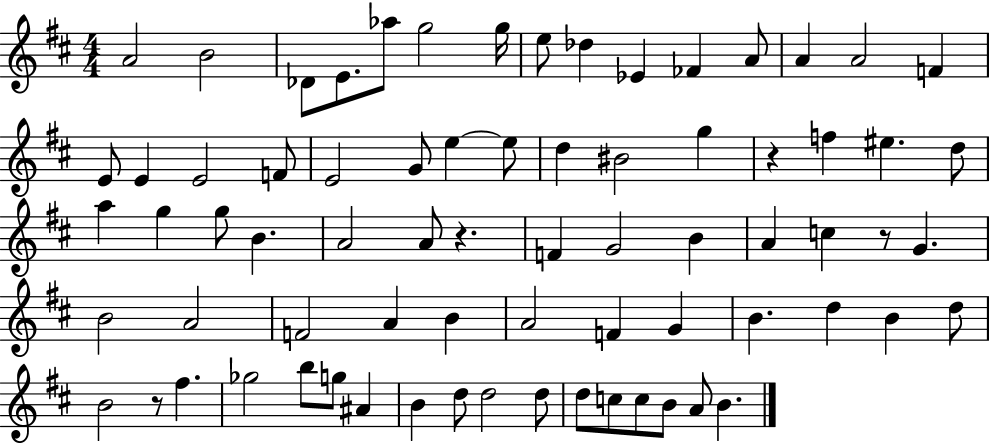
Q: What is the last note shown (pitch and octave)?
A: B4